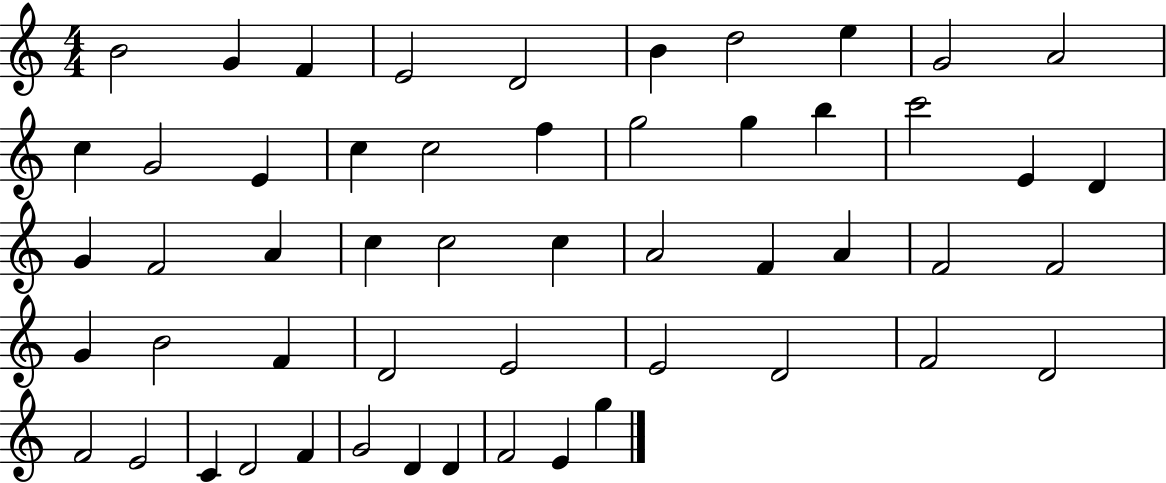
X:1
T:
M:4/4
L:1/8
K:C
B4 G2 F2 | E4 D4 | B2 d4 e2 | G4 A4 |
c2 G4 E2 | c2 c4 f2 | g4 g2 b2 | c'4 E2 D2 |
G2 F4 A2 | c2 c4 c2 | A4 F2 A2 | F4 F4 |
G2 B4 F2 | D4 E4 | E4 D4 | F4 D4 |
F4 E4 | C2 D4 F2 | G4 D2 D2 | F4 E2 g2 |]